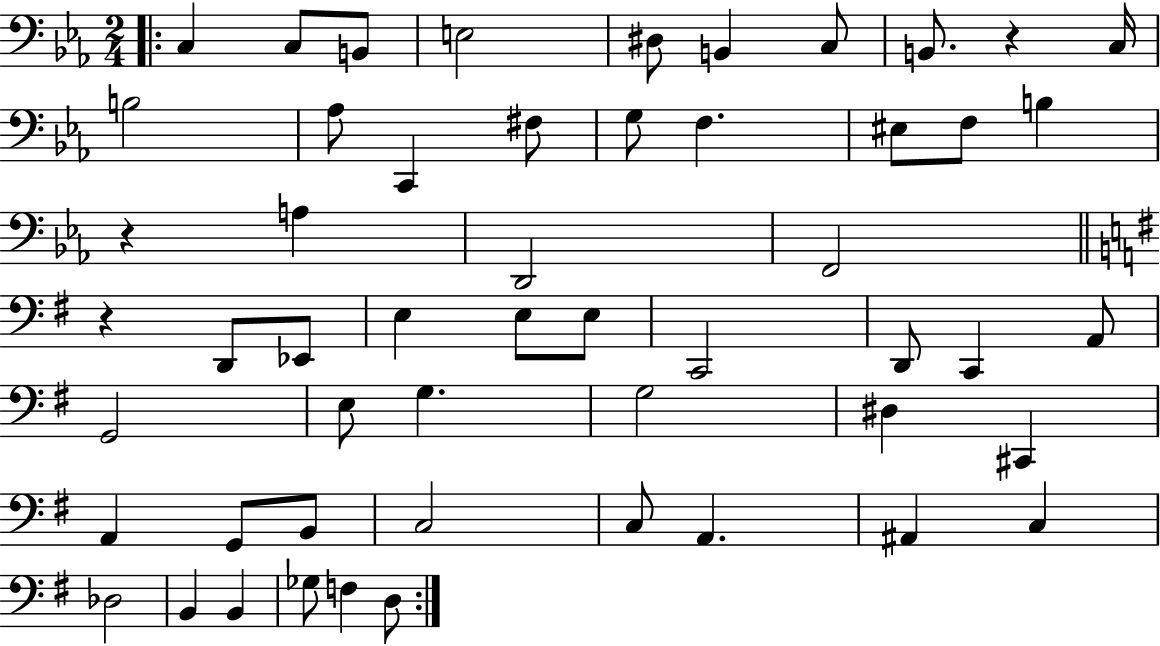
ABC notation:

X:1
T:
M:2/4
L:1/8
K:Eb clef=bass
|: C,2 C, =B,, | =E,4 | ^D, =B,,2 C, | =B,,3/2 z2 C,/2 |
=B,4 | A, C,,2 ^F, | G, F,3 | ^E, F, =B,2 |
z2 =A,2 | D,,4 | F,,4 ||
K:G clef=bass
z2 D,, _E,, | E,2 E, E, | C,,4 | D,, C,,2 A,, |
G,,4 | E, G,3 | G,4 | ^D,2 ^C,,2 |
A,,2 G,, B,, | C,4 | C, A,,3 | ^A,,2 C,2 |
_D,4 | B,,2 B,,2 | _G, =F,2 D, :|